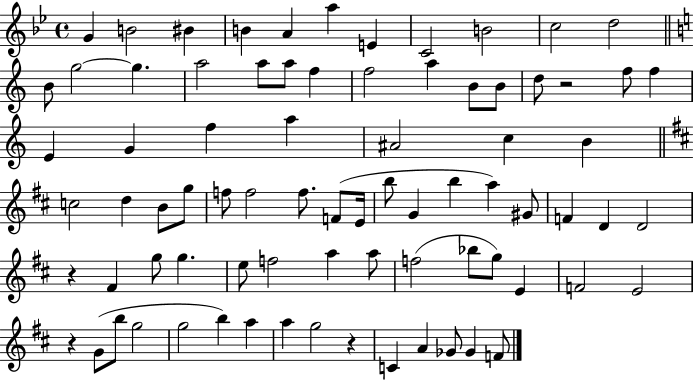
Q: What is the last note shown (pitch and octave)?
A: F4